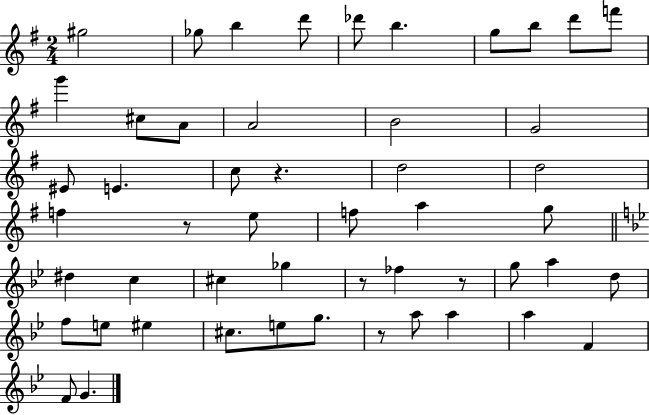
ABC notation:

X:1
T:
M:2/4
L:1/8
K:G
^g4 | _g b2 d' | _d' b3 | g b d' =f' |
g'2 ^c A | A4 | B4 | G4 |
^E =E3 | c z3 | d4 | d4 |
=f2 z e | =f a2 g ||
K:Bb
^d2 c2 | ^c2 _g2 | z _f2 z | g a2 d |
f =e ^e2 | ^c3/2 =e g3/2 | z a a2 | a2 F2 |
F G3 |]